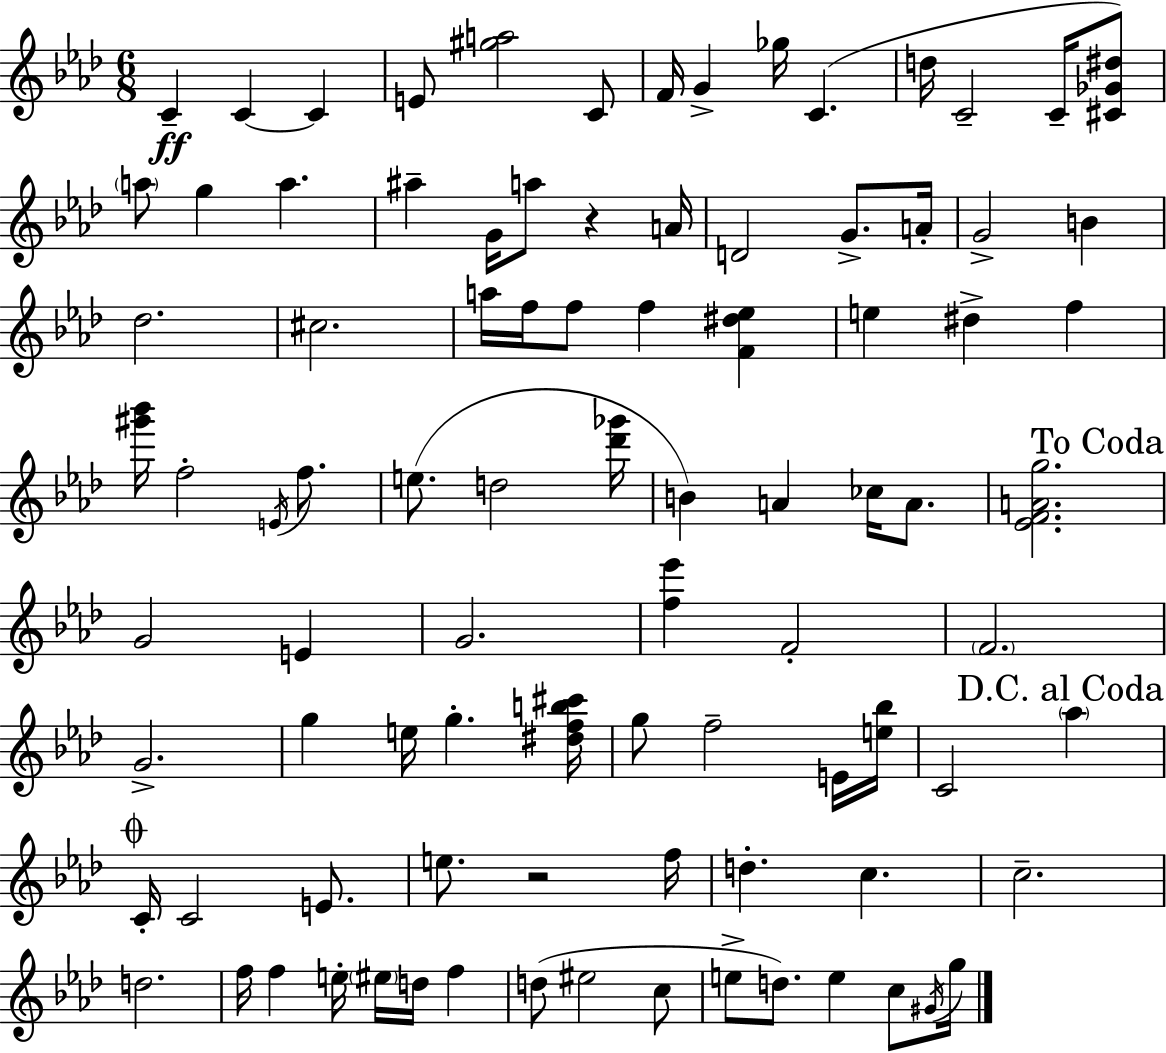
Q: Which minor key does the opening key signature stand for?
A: F minor